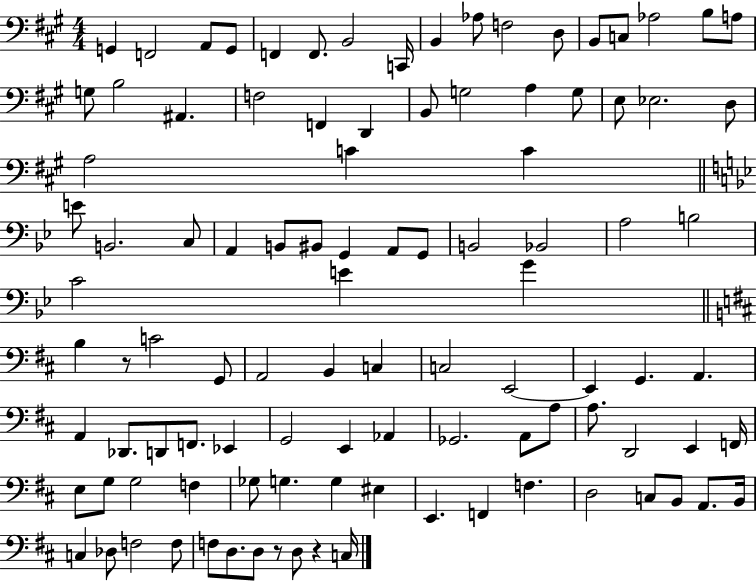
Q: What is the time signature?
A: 4/4